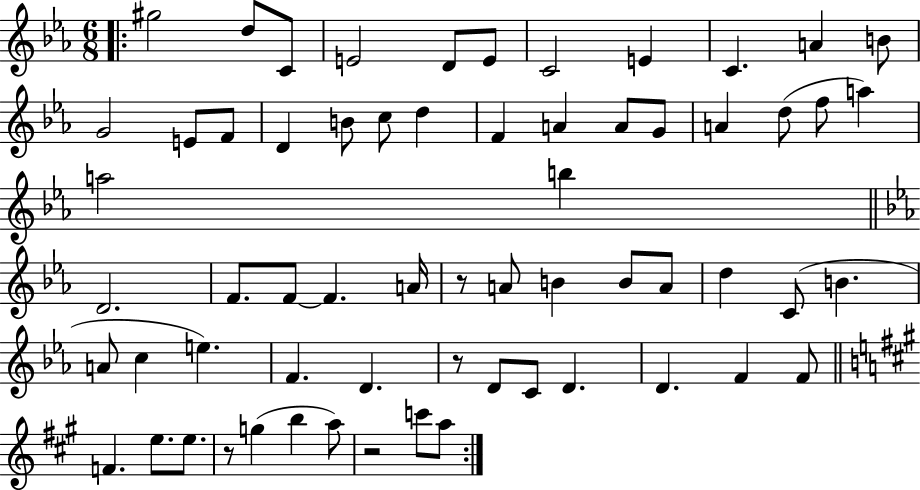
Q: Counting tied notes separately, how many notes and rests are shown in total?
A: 63